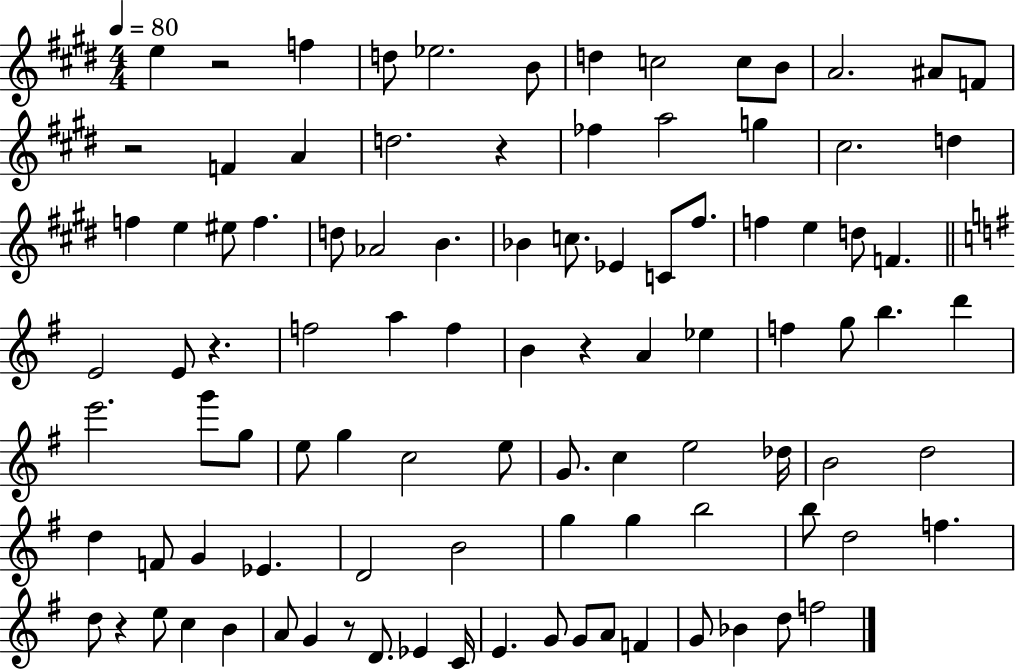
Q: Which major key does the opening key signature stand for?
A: E major